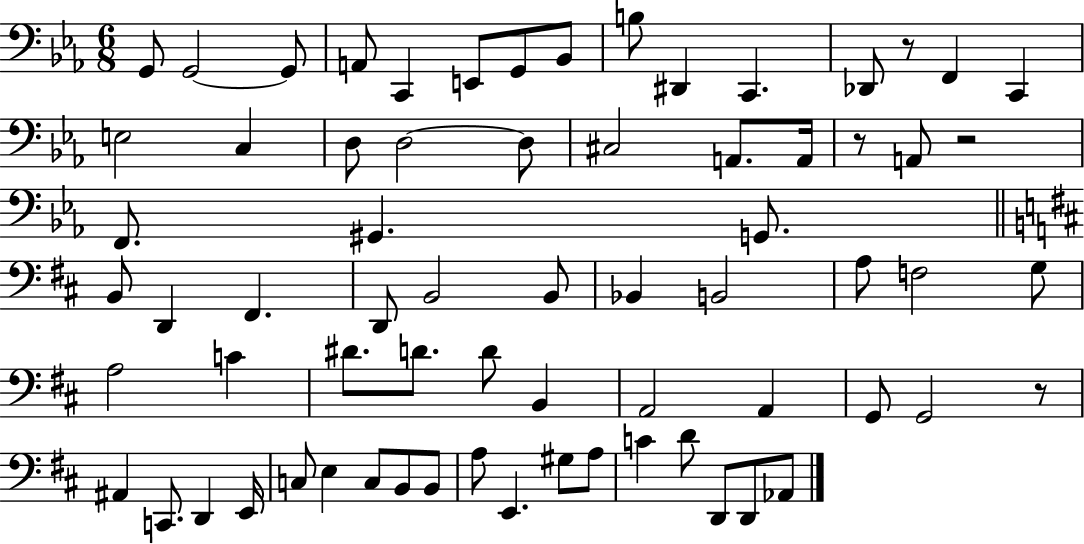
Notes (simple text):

G2/e G2/h G2/e A2/e C2/q E2/e G2/e Bb2/e B3/e D#2/q C2/q. Db2/e R/e F2/q C2/q E3/h C3/q D3/e D3/h D3/e C#3/h A2/e. A2/s R/e A2/e R/h F2/e. G#2/q. G2/e. B2/e D2/q F#2/q. D2/e B2/h B2/e Bb2/q B2/h A3/e F3/h G3/e A3/h C4/q D#4/e. D4/e. D4/e B2/q A2/h A2/q G2/e G2/h R/e A#2/q C2/e. D2/q E2/s C3/e E3/q C3/e B2/e B2/e A3/e E2/q. G#3/e A3/e C4/q D4/e D2/e D2/e Ab2/e